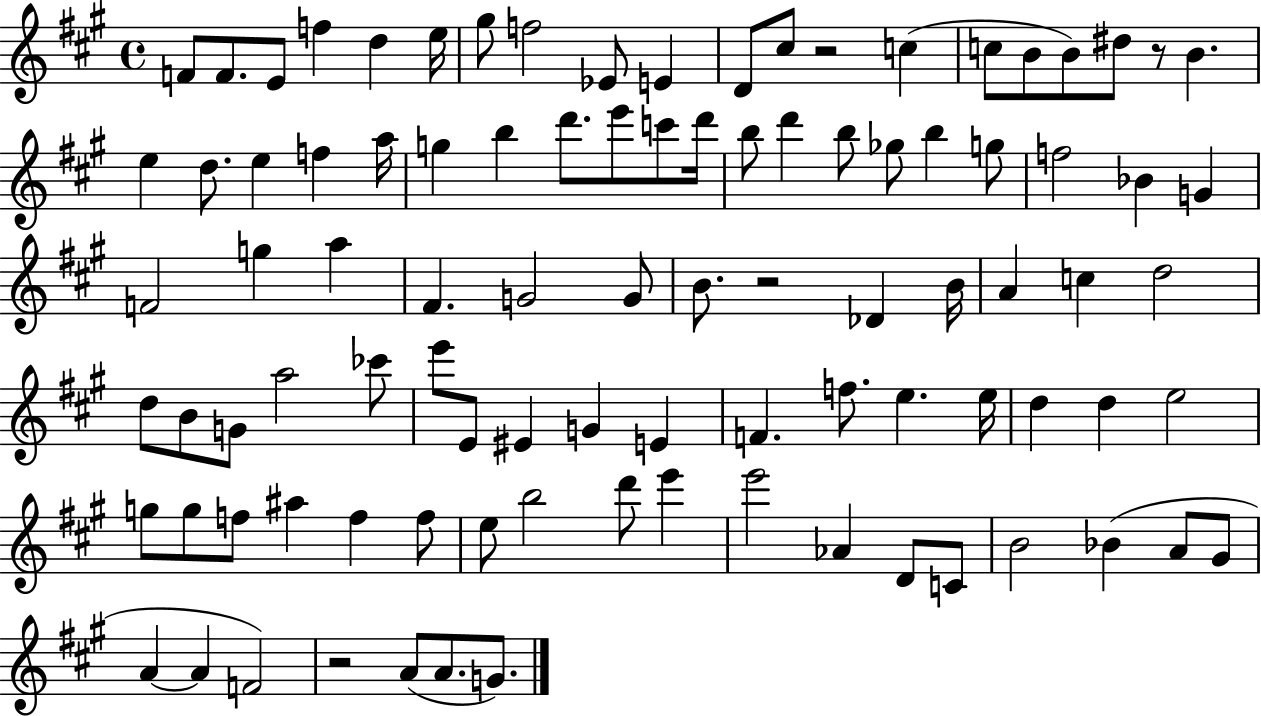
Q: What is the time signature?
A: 4/4